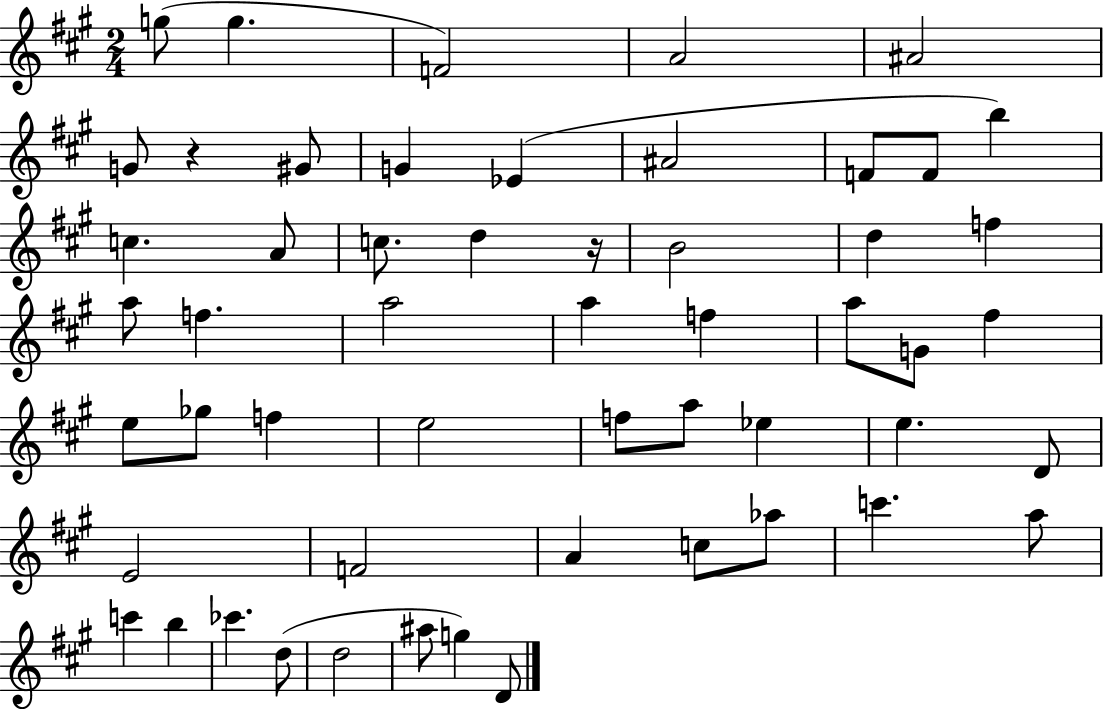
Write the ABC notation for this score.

X:1
T:
M:2/4
L:1/8
K:A
(=g =g3 | =F4) | A4 | ^A4 |
=G z2 ^G | =G2 (_E2 | ^A4 | =F =F b2) |
=c3 A | =c3/2 d2 z/2 | B4 | d2 =f2 |
a =f3 | a4 | a2 =f2 | a =G f2 |
e _g =f2 | e4 | =f a _e2 | e3 D |
E4 | =F4 | A2 =c _a | =c'3 a |
=c'2 b2 | _c'3 (d | d4 | ^a =g2) D |]